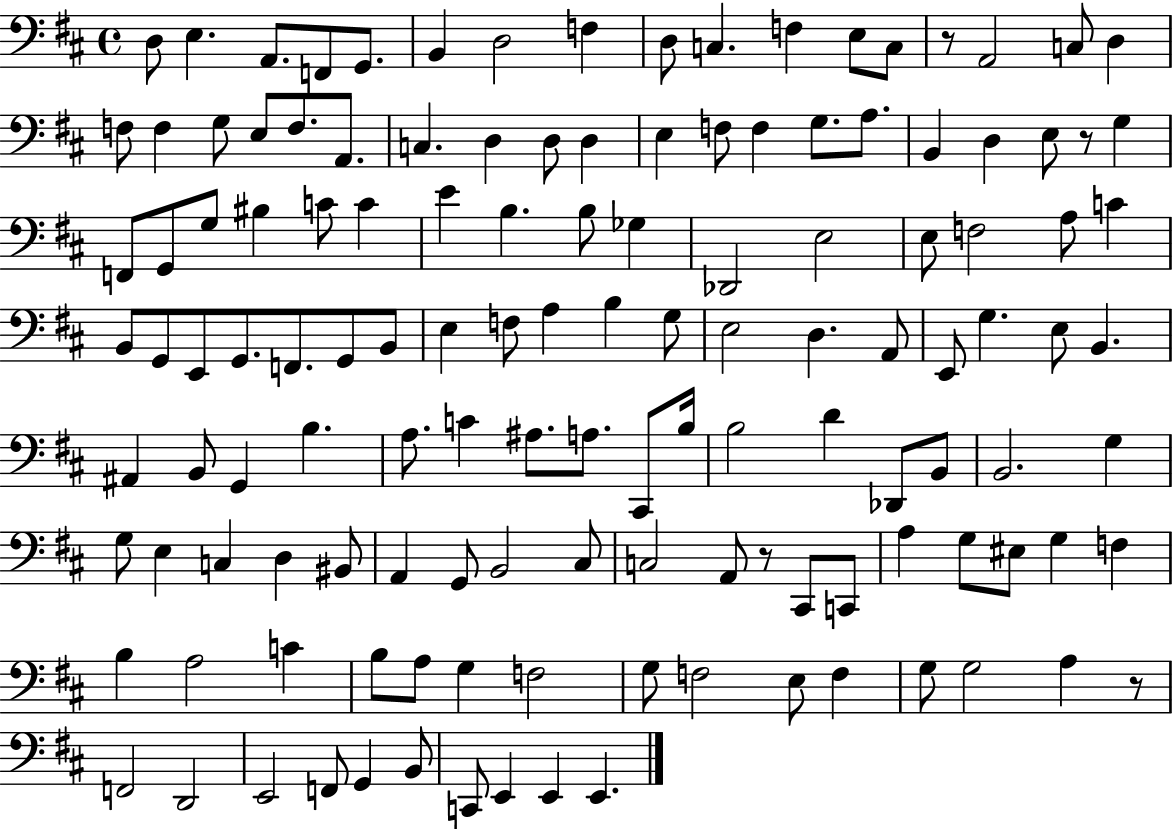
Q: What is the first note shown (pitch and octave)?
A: D3